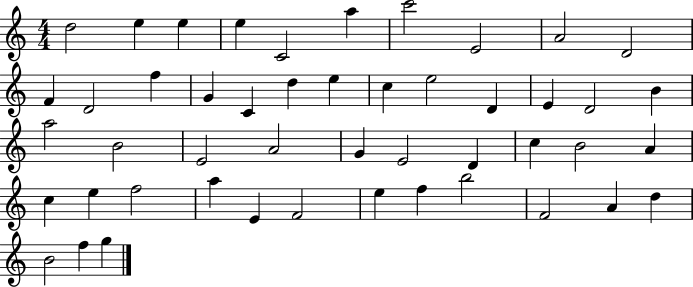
D5/h E5/q E5/q E5/q C4/h A5/q C6/h E4/h A4/h D4/h F4/q D4/h F5/q G4/q C4/q D5/q E5/q C5/q E5/h D4/q E4/q D4/h B4/q A5/h B4/h E4/h A4/h G4/q E4/h D4/q C5/q B4/h A4/q C5/q E5/q F5/h A5/q E4/q F4/h E5/q F5/q B5/h F4/h A4/q D5/q B4/h F5/q G5/q